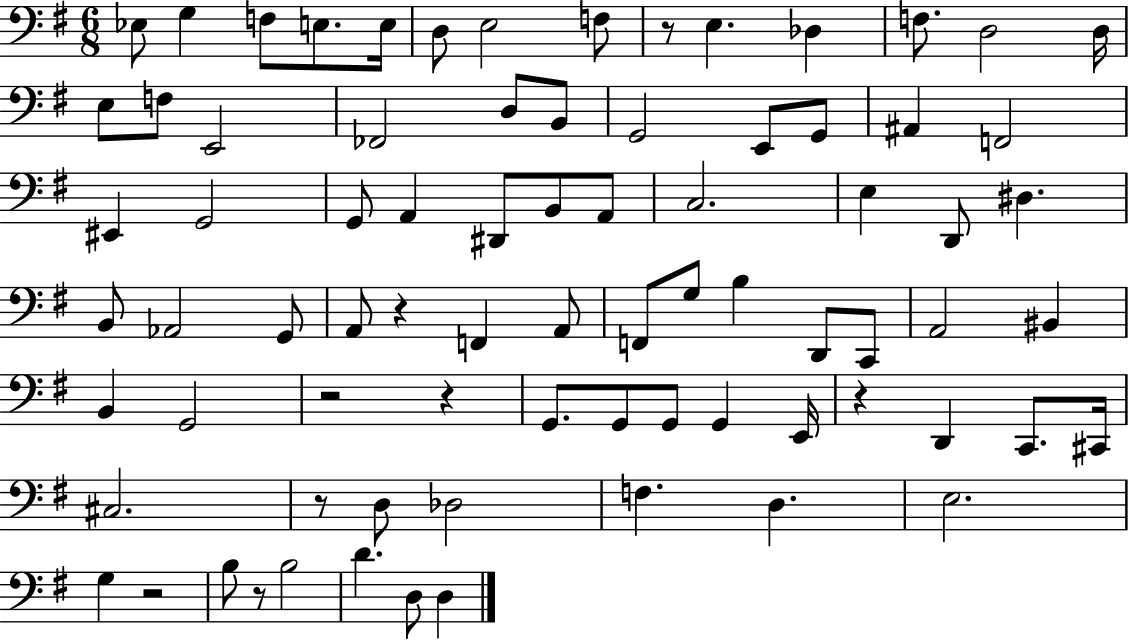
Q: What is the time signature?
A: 6/8